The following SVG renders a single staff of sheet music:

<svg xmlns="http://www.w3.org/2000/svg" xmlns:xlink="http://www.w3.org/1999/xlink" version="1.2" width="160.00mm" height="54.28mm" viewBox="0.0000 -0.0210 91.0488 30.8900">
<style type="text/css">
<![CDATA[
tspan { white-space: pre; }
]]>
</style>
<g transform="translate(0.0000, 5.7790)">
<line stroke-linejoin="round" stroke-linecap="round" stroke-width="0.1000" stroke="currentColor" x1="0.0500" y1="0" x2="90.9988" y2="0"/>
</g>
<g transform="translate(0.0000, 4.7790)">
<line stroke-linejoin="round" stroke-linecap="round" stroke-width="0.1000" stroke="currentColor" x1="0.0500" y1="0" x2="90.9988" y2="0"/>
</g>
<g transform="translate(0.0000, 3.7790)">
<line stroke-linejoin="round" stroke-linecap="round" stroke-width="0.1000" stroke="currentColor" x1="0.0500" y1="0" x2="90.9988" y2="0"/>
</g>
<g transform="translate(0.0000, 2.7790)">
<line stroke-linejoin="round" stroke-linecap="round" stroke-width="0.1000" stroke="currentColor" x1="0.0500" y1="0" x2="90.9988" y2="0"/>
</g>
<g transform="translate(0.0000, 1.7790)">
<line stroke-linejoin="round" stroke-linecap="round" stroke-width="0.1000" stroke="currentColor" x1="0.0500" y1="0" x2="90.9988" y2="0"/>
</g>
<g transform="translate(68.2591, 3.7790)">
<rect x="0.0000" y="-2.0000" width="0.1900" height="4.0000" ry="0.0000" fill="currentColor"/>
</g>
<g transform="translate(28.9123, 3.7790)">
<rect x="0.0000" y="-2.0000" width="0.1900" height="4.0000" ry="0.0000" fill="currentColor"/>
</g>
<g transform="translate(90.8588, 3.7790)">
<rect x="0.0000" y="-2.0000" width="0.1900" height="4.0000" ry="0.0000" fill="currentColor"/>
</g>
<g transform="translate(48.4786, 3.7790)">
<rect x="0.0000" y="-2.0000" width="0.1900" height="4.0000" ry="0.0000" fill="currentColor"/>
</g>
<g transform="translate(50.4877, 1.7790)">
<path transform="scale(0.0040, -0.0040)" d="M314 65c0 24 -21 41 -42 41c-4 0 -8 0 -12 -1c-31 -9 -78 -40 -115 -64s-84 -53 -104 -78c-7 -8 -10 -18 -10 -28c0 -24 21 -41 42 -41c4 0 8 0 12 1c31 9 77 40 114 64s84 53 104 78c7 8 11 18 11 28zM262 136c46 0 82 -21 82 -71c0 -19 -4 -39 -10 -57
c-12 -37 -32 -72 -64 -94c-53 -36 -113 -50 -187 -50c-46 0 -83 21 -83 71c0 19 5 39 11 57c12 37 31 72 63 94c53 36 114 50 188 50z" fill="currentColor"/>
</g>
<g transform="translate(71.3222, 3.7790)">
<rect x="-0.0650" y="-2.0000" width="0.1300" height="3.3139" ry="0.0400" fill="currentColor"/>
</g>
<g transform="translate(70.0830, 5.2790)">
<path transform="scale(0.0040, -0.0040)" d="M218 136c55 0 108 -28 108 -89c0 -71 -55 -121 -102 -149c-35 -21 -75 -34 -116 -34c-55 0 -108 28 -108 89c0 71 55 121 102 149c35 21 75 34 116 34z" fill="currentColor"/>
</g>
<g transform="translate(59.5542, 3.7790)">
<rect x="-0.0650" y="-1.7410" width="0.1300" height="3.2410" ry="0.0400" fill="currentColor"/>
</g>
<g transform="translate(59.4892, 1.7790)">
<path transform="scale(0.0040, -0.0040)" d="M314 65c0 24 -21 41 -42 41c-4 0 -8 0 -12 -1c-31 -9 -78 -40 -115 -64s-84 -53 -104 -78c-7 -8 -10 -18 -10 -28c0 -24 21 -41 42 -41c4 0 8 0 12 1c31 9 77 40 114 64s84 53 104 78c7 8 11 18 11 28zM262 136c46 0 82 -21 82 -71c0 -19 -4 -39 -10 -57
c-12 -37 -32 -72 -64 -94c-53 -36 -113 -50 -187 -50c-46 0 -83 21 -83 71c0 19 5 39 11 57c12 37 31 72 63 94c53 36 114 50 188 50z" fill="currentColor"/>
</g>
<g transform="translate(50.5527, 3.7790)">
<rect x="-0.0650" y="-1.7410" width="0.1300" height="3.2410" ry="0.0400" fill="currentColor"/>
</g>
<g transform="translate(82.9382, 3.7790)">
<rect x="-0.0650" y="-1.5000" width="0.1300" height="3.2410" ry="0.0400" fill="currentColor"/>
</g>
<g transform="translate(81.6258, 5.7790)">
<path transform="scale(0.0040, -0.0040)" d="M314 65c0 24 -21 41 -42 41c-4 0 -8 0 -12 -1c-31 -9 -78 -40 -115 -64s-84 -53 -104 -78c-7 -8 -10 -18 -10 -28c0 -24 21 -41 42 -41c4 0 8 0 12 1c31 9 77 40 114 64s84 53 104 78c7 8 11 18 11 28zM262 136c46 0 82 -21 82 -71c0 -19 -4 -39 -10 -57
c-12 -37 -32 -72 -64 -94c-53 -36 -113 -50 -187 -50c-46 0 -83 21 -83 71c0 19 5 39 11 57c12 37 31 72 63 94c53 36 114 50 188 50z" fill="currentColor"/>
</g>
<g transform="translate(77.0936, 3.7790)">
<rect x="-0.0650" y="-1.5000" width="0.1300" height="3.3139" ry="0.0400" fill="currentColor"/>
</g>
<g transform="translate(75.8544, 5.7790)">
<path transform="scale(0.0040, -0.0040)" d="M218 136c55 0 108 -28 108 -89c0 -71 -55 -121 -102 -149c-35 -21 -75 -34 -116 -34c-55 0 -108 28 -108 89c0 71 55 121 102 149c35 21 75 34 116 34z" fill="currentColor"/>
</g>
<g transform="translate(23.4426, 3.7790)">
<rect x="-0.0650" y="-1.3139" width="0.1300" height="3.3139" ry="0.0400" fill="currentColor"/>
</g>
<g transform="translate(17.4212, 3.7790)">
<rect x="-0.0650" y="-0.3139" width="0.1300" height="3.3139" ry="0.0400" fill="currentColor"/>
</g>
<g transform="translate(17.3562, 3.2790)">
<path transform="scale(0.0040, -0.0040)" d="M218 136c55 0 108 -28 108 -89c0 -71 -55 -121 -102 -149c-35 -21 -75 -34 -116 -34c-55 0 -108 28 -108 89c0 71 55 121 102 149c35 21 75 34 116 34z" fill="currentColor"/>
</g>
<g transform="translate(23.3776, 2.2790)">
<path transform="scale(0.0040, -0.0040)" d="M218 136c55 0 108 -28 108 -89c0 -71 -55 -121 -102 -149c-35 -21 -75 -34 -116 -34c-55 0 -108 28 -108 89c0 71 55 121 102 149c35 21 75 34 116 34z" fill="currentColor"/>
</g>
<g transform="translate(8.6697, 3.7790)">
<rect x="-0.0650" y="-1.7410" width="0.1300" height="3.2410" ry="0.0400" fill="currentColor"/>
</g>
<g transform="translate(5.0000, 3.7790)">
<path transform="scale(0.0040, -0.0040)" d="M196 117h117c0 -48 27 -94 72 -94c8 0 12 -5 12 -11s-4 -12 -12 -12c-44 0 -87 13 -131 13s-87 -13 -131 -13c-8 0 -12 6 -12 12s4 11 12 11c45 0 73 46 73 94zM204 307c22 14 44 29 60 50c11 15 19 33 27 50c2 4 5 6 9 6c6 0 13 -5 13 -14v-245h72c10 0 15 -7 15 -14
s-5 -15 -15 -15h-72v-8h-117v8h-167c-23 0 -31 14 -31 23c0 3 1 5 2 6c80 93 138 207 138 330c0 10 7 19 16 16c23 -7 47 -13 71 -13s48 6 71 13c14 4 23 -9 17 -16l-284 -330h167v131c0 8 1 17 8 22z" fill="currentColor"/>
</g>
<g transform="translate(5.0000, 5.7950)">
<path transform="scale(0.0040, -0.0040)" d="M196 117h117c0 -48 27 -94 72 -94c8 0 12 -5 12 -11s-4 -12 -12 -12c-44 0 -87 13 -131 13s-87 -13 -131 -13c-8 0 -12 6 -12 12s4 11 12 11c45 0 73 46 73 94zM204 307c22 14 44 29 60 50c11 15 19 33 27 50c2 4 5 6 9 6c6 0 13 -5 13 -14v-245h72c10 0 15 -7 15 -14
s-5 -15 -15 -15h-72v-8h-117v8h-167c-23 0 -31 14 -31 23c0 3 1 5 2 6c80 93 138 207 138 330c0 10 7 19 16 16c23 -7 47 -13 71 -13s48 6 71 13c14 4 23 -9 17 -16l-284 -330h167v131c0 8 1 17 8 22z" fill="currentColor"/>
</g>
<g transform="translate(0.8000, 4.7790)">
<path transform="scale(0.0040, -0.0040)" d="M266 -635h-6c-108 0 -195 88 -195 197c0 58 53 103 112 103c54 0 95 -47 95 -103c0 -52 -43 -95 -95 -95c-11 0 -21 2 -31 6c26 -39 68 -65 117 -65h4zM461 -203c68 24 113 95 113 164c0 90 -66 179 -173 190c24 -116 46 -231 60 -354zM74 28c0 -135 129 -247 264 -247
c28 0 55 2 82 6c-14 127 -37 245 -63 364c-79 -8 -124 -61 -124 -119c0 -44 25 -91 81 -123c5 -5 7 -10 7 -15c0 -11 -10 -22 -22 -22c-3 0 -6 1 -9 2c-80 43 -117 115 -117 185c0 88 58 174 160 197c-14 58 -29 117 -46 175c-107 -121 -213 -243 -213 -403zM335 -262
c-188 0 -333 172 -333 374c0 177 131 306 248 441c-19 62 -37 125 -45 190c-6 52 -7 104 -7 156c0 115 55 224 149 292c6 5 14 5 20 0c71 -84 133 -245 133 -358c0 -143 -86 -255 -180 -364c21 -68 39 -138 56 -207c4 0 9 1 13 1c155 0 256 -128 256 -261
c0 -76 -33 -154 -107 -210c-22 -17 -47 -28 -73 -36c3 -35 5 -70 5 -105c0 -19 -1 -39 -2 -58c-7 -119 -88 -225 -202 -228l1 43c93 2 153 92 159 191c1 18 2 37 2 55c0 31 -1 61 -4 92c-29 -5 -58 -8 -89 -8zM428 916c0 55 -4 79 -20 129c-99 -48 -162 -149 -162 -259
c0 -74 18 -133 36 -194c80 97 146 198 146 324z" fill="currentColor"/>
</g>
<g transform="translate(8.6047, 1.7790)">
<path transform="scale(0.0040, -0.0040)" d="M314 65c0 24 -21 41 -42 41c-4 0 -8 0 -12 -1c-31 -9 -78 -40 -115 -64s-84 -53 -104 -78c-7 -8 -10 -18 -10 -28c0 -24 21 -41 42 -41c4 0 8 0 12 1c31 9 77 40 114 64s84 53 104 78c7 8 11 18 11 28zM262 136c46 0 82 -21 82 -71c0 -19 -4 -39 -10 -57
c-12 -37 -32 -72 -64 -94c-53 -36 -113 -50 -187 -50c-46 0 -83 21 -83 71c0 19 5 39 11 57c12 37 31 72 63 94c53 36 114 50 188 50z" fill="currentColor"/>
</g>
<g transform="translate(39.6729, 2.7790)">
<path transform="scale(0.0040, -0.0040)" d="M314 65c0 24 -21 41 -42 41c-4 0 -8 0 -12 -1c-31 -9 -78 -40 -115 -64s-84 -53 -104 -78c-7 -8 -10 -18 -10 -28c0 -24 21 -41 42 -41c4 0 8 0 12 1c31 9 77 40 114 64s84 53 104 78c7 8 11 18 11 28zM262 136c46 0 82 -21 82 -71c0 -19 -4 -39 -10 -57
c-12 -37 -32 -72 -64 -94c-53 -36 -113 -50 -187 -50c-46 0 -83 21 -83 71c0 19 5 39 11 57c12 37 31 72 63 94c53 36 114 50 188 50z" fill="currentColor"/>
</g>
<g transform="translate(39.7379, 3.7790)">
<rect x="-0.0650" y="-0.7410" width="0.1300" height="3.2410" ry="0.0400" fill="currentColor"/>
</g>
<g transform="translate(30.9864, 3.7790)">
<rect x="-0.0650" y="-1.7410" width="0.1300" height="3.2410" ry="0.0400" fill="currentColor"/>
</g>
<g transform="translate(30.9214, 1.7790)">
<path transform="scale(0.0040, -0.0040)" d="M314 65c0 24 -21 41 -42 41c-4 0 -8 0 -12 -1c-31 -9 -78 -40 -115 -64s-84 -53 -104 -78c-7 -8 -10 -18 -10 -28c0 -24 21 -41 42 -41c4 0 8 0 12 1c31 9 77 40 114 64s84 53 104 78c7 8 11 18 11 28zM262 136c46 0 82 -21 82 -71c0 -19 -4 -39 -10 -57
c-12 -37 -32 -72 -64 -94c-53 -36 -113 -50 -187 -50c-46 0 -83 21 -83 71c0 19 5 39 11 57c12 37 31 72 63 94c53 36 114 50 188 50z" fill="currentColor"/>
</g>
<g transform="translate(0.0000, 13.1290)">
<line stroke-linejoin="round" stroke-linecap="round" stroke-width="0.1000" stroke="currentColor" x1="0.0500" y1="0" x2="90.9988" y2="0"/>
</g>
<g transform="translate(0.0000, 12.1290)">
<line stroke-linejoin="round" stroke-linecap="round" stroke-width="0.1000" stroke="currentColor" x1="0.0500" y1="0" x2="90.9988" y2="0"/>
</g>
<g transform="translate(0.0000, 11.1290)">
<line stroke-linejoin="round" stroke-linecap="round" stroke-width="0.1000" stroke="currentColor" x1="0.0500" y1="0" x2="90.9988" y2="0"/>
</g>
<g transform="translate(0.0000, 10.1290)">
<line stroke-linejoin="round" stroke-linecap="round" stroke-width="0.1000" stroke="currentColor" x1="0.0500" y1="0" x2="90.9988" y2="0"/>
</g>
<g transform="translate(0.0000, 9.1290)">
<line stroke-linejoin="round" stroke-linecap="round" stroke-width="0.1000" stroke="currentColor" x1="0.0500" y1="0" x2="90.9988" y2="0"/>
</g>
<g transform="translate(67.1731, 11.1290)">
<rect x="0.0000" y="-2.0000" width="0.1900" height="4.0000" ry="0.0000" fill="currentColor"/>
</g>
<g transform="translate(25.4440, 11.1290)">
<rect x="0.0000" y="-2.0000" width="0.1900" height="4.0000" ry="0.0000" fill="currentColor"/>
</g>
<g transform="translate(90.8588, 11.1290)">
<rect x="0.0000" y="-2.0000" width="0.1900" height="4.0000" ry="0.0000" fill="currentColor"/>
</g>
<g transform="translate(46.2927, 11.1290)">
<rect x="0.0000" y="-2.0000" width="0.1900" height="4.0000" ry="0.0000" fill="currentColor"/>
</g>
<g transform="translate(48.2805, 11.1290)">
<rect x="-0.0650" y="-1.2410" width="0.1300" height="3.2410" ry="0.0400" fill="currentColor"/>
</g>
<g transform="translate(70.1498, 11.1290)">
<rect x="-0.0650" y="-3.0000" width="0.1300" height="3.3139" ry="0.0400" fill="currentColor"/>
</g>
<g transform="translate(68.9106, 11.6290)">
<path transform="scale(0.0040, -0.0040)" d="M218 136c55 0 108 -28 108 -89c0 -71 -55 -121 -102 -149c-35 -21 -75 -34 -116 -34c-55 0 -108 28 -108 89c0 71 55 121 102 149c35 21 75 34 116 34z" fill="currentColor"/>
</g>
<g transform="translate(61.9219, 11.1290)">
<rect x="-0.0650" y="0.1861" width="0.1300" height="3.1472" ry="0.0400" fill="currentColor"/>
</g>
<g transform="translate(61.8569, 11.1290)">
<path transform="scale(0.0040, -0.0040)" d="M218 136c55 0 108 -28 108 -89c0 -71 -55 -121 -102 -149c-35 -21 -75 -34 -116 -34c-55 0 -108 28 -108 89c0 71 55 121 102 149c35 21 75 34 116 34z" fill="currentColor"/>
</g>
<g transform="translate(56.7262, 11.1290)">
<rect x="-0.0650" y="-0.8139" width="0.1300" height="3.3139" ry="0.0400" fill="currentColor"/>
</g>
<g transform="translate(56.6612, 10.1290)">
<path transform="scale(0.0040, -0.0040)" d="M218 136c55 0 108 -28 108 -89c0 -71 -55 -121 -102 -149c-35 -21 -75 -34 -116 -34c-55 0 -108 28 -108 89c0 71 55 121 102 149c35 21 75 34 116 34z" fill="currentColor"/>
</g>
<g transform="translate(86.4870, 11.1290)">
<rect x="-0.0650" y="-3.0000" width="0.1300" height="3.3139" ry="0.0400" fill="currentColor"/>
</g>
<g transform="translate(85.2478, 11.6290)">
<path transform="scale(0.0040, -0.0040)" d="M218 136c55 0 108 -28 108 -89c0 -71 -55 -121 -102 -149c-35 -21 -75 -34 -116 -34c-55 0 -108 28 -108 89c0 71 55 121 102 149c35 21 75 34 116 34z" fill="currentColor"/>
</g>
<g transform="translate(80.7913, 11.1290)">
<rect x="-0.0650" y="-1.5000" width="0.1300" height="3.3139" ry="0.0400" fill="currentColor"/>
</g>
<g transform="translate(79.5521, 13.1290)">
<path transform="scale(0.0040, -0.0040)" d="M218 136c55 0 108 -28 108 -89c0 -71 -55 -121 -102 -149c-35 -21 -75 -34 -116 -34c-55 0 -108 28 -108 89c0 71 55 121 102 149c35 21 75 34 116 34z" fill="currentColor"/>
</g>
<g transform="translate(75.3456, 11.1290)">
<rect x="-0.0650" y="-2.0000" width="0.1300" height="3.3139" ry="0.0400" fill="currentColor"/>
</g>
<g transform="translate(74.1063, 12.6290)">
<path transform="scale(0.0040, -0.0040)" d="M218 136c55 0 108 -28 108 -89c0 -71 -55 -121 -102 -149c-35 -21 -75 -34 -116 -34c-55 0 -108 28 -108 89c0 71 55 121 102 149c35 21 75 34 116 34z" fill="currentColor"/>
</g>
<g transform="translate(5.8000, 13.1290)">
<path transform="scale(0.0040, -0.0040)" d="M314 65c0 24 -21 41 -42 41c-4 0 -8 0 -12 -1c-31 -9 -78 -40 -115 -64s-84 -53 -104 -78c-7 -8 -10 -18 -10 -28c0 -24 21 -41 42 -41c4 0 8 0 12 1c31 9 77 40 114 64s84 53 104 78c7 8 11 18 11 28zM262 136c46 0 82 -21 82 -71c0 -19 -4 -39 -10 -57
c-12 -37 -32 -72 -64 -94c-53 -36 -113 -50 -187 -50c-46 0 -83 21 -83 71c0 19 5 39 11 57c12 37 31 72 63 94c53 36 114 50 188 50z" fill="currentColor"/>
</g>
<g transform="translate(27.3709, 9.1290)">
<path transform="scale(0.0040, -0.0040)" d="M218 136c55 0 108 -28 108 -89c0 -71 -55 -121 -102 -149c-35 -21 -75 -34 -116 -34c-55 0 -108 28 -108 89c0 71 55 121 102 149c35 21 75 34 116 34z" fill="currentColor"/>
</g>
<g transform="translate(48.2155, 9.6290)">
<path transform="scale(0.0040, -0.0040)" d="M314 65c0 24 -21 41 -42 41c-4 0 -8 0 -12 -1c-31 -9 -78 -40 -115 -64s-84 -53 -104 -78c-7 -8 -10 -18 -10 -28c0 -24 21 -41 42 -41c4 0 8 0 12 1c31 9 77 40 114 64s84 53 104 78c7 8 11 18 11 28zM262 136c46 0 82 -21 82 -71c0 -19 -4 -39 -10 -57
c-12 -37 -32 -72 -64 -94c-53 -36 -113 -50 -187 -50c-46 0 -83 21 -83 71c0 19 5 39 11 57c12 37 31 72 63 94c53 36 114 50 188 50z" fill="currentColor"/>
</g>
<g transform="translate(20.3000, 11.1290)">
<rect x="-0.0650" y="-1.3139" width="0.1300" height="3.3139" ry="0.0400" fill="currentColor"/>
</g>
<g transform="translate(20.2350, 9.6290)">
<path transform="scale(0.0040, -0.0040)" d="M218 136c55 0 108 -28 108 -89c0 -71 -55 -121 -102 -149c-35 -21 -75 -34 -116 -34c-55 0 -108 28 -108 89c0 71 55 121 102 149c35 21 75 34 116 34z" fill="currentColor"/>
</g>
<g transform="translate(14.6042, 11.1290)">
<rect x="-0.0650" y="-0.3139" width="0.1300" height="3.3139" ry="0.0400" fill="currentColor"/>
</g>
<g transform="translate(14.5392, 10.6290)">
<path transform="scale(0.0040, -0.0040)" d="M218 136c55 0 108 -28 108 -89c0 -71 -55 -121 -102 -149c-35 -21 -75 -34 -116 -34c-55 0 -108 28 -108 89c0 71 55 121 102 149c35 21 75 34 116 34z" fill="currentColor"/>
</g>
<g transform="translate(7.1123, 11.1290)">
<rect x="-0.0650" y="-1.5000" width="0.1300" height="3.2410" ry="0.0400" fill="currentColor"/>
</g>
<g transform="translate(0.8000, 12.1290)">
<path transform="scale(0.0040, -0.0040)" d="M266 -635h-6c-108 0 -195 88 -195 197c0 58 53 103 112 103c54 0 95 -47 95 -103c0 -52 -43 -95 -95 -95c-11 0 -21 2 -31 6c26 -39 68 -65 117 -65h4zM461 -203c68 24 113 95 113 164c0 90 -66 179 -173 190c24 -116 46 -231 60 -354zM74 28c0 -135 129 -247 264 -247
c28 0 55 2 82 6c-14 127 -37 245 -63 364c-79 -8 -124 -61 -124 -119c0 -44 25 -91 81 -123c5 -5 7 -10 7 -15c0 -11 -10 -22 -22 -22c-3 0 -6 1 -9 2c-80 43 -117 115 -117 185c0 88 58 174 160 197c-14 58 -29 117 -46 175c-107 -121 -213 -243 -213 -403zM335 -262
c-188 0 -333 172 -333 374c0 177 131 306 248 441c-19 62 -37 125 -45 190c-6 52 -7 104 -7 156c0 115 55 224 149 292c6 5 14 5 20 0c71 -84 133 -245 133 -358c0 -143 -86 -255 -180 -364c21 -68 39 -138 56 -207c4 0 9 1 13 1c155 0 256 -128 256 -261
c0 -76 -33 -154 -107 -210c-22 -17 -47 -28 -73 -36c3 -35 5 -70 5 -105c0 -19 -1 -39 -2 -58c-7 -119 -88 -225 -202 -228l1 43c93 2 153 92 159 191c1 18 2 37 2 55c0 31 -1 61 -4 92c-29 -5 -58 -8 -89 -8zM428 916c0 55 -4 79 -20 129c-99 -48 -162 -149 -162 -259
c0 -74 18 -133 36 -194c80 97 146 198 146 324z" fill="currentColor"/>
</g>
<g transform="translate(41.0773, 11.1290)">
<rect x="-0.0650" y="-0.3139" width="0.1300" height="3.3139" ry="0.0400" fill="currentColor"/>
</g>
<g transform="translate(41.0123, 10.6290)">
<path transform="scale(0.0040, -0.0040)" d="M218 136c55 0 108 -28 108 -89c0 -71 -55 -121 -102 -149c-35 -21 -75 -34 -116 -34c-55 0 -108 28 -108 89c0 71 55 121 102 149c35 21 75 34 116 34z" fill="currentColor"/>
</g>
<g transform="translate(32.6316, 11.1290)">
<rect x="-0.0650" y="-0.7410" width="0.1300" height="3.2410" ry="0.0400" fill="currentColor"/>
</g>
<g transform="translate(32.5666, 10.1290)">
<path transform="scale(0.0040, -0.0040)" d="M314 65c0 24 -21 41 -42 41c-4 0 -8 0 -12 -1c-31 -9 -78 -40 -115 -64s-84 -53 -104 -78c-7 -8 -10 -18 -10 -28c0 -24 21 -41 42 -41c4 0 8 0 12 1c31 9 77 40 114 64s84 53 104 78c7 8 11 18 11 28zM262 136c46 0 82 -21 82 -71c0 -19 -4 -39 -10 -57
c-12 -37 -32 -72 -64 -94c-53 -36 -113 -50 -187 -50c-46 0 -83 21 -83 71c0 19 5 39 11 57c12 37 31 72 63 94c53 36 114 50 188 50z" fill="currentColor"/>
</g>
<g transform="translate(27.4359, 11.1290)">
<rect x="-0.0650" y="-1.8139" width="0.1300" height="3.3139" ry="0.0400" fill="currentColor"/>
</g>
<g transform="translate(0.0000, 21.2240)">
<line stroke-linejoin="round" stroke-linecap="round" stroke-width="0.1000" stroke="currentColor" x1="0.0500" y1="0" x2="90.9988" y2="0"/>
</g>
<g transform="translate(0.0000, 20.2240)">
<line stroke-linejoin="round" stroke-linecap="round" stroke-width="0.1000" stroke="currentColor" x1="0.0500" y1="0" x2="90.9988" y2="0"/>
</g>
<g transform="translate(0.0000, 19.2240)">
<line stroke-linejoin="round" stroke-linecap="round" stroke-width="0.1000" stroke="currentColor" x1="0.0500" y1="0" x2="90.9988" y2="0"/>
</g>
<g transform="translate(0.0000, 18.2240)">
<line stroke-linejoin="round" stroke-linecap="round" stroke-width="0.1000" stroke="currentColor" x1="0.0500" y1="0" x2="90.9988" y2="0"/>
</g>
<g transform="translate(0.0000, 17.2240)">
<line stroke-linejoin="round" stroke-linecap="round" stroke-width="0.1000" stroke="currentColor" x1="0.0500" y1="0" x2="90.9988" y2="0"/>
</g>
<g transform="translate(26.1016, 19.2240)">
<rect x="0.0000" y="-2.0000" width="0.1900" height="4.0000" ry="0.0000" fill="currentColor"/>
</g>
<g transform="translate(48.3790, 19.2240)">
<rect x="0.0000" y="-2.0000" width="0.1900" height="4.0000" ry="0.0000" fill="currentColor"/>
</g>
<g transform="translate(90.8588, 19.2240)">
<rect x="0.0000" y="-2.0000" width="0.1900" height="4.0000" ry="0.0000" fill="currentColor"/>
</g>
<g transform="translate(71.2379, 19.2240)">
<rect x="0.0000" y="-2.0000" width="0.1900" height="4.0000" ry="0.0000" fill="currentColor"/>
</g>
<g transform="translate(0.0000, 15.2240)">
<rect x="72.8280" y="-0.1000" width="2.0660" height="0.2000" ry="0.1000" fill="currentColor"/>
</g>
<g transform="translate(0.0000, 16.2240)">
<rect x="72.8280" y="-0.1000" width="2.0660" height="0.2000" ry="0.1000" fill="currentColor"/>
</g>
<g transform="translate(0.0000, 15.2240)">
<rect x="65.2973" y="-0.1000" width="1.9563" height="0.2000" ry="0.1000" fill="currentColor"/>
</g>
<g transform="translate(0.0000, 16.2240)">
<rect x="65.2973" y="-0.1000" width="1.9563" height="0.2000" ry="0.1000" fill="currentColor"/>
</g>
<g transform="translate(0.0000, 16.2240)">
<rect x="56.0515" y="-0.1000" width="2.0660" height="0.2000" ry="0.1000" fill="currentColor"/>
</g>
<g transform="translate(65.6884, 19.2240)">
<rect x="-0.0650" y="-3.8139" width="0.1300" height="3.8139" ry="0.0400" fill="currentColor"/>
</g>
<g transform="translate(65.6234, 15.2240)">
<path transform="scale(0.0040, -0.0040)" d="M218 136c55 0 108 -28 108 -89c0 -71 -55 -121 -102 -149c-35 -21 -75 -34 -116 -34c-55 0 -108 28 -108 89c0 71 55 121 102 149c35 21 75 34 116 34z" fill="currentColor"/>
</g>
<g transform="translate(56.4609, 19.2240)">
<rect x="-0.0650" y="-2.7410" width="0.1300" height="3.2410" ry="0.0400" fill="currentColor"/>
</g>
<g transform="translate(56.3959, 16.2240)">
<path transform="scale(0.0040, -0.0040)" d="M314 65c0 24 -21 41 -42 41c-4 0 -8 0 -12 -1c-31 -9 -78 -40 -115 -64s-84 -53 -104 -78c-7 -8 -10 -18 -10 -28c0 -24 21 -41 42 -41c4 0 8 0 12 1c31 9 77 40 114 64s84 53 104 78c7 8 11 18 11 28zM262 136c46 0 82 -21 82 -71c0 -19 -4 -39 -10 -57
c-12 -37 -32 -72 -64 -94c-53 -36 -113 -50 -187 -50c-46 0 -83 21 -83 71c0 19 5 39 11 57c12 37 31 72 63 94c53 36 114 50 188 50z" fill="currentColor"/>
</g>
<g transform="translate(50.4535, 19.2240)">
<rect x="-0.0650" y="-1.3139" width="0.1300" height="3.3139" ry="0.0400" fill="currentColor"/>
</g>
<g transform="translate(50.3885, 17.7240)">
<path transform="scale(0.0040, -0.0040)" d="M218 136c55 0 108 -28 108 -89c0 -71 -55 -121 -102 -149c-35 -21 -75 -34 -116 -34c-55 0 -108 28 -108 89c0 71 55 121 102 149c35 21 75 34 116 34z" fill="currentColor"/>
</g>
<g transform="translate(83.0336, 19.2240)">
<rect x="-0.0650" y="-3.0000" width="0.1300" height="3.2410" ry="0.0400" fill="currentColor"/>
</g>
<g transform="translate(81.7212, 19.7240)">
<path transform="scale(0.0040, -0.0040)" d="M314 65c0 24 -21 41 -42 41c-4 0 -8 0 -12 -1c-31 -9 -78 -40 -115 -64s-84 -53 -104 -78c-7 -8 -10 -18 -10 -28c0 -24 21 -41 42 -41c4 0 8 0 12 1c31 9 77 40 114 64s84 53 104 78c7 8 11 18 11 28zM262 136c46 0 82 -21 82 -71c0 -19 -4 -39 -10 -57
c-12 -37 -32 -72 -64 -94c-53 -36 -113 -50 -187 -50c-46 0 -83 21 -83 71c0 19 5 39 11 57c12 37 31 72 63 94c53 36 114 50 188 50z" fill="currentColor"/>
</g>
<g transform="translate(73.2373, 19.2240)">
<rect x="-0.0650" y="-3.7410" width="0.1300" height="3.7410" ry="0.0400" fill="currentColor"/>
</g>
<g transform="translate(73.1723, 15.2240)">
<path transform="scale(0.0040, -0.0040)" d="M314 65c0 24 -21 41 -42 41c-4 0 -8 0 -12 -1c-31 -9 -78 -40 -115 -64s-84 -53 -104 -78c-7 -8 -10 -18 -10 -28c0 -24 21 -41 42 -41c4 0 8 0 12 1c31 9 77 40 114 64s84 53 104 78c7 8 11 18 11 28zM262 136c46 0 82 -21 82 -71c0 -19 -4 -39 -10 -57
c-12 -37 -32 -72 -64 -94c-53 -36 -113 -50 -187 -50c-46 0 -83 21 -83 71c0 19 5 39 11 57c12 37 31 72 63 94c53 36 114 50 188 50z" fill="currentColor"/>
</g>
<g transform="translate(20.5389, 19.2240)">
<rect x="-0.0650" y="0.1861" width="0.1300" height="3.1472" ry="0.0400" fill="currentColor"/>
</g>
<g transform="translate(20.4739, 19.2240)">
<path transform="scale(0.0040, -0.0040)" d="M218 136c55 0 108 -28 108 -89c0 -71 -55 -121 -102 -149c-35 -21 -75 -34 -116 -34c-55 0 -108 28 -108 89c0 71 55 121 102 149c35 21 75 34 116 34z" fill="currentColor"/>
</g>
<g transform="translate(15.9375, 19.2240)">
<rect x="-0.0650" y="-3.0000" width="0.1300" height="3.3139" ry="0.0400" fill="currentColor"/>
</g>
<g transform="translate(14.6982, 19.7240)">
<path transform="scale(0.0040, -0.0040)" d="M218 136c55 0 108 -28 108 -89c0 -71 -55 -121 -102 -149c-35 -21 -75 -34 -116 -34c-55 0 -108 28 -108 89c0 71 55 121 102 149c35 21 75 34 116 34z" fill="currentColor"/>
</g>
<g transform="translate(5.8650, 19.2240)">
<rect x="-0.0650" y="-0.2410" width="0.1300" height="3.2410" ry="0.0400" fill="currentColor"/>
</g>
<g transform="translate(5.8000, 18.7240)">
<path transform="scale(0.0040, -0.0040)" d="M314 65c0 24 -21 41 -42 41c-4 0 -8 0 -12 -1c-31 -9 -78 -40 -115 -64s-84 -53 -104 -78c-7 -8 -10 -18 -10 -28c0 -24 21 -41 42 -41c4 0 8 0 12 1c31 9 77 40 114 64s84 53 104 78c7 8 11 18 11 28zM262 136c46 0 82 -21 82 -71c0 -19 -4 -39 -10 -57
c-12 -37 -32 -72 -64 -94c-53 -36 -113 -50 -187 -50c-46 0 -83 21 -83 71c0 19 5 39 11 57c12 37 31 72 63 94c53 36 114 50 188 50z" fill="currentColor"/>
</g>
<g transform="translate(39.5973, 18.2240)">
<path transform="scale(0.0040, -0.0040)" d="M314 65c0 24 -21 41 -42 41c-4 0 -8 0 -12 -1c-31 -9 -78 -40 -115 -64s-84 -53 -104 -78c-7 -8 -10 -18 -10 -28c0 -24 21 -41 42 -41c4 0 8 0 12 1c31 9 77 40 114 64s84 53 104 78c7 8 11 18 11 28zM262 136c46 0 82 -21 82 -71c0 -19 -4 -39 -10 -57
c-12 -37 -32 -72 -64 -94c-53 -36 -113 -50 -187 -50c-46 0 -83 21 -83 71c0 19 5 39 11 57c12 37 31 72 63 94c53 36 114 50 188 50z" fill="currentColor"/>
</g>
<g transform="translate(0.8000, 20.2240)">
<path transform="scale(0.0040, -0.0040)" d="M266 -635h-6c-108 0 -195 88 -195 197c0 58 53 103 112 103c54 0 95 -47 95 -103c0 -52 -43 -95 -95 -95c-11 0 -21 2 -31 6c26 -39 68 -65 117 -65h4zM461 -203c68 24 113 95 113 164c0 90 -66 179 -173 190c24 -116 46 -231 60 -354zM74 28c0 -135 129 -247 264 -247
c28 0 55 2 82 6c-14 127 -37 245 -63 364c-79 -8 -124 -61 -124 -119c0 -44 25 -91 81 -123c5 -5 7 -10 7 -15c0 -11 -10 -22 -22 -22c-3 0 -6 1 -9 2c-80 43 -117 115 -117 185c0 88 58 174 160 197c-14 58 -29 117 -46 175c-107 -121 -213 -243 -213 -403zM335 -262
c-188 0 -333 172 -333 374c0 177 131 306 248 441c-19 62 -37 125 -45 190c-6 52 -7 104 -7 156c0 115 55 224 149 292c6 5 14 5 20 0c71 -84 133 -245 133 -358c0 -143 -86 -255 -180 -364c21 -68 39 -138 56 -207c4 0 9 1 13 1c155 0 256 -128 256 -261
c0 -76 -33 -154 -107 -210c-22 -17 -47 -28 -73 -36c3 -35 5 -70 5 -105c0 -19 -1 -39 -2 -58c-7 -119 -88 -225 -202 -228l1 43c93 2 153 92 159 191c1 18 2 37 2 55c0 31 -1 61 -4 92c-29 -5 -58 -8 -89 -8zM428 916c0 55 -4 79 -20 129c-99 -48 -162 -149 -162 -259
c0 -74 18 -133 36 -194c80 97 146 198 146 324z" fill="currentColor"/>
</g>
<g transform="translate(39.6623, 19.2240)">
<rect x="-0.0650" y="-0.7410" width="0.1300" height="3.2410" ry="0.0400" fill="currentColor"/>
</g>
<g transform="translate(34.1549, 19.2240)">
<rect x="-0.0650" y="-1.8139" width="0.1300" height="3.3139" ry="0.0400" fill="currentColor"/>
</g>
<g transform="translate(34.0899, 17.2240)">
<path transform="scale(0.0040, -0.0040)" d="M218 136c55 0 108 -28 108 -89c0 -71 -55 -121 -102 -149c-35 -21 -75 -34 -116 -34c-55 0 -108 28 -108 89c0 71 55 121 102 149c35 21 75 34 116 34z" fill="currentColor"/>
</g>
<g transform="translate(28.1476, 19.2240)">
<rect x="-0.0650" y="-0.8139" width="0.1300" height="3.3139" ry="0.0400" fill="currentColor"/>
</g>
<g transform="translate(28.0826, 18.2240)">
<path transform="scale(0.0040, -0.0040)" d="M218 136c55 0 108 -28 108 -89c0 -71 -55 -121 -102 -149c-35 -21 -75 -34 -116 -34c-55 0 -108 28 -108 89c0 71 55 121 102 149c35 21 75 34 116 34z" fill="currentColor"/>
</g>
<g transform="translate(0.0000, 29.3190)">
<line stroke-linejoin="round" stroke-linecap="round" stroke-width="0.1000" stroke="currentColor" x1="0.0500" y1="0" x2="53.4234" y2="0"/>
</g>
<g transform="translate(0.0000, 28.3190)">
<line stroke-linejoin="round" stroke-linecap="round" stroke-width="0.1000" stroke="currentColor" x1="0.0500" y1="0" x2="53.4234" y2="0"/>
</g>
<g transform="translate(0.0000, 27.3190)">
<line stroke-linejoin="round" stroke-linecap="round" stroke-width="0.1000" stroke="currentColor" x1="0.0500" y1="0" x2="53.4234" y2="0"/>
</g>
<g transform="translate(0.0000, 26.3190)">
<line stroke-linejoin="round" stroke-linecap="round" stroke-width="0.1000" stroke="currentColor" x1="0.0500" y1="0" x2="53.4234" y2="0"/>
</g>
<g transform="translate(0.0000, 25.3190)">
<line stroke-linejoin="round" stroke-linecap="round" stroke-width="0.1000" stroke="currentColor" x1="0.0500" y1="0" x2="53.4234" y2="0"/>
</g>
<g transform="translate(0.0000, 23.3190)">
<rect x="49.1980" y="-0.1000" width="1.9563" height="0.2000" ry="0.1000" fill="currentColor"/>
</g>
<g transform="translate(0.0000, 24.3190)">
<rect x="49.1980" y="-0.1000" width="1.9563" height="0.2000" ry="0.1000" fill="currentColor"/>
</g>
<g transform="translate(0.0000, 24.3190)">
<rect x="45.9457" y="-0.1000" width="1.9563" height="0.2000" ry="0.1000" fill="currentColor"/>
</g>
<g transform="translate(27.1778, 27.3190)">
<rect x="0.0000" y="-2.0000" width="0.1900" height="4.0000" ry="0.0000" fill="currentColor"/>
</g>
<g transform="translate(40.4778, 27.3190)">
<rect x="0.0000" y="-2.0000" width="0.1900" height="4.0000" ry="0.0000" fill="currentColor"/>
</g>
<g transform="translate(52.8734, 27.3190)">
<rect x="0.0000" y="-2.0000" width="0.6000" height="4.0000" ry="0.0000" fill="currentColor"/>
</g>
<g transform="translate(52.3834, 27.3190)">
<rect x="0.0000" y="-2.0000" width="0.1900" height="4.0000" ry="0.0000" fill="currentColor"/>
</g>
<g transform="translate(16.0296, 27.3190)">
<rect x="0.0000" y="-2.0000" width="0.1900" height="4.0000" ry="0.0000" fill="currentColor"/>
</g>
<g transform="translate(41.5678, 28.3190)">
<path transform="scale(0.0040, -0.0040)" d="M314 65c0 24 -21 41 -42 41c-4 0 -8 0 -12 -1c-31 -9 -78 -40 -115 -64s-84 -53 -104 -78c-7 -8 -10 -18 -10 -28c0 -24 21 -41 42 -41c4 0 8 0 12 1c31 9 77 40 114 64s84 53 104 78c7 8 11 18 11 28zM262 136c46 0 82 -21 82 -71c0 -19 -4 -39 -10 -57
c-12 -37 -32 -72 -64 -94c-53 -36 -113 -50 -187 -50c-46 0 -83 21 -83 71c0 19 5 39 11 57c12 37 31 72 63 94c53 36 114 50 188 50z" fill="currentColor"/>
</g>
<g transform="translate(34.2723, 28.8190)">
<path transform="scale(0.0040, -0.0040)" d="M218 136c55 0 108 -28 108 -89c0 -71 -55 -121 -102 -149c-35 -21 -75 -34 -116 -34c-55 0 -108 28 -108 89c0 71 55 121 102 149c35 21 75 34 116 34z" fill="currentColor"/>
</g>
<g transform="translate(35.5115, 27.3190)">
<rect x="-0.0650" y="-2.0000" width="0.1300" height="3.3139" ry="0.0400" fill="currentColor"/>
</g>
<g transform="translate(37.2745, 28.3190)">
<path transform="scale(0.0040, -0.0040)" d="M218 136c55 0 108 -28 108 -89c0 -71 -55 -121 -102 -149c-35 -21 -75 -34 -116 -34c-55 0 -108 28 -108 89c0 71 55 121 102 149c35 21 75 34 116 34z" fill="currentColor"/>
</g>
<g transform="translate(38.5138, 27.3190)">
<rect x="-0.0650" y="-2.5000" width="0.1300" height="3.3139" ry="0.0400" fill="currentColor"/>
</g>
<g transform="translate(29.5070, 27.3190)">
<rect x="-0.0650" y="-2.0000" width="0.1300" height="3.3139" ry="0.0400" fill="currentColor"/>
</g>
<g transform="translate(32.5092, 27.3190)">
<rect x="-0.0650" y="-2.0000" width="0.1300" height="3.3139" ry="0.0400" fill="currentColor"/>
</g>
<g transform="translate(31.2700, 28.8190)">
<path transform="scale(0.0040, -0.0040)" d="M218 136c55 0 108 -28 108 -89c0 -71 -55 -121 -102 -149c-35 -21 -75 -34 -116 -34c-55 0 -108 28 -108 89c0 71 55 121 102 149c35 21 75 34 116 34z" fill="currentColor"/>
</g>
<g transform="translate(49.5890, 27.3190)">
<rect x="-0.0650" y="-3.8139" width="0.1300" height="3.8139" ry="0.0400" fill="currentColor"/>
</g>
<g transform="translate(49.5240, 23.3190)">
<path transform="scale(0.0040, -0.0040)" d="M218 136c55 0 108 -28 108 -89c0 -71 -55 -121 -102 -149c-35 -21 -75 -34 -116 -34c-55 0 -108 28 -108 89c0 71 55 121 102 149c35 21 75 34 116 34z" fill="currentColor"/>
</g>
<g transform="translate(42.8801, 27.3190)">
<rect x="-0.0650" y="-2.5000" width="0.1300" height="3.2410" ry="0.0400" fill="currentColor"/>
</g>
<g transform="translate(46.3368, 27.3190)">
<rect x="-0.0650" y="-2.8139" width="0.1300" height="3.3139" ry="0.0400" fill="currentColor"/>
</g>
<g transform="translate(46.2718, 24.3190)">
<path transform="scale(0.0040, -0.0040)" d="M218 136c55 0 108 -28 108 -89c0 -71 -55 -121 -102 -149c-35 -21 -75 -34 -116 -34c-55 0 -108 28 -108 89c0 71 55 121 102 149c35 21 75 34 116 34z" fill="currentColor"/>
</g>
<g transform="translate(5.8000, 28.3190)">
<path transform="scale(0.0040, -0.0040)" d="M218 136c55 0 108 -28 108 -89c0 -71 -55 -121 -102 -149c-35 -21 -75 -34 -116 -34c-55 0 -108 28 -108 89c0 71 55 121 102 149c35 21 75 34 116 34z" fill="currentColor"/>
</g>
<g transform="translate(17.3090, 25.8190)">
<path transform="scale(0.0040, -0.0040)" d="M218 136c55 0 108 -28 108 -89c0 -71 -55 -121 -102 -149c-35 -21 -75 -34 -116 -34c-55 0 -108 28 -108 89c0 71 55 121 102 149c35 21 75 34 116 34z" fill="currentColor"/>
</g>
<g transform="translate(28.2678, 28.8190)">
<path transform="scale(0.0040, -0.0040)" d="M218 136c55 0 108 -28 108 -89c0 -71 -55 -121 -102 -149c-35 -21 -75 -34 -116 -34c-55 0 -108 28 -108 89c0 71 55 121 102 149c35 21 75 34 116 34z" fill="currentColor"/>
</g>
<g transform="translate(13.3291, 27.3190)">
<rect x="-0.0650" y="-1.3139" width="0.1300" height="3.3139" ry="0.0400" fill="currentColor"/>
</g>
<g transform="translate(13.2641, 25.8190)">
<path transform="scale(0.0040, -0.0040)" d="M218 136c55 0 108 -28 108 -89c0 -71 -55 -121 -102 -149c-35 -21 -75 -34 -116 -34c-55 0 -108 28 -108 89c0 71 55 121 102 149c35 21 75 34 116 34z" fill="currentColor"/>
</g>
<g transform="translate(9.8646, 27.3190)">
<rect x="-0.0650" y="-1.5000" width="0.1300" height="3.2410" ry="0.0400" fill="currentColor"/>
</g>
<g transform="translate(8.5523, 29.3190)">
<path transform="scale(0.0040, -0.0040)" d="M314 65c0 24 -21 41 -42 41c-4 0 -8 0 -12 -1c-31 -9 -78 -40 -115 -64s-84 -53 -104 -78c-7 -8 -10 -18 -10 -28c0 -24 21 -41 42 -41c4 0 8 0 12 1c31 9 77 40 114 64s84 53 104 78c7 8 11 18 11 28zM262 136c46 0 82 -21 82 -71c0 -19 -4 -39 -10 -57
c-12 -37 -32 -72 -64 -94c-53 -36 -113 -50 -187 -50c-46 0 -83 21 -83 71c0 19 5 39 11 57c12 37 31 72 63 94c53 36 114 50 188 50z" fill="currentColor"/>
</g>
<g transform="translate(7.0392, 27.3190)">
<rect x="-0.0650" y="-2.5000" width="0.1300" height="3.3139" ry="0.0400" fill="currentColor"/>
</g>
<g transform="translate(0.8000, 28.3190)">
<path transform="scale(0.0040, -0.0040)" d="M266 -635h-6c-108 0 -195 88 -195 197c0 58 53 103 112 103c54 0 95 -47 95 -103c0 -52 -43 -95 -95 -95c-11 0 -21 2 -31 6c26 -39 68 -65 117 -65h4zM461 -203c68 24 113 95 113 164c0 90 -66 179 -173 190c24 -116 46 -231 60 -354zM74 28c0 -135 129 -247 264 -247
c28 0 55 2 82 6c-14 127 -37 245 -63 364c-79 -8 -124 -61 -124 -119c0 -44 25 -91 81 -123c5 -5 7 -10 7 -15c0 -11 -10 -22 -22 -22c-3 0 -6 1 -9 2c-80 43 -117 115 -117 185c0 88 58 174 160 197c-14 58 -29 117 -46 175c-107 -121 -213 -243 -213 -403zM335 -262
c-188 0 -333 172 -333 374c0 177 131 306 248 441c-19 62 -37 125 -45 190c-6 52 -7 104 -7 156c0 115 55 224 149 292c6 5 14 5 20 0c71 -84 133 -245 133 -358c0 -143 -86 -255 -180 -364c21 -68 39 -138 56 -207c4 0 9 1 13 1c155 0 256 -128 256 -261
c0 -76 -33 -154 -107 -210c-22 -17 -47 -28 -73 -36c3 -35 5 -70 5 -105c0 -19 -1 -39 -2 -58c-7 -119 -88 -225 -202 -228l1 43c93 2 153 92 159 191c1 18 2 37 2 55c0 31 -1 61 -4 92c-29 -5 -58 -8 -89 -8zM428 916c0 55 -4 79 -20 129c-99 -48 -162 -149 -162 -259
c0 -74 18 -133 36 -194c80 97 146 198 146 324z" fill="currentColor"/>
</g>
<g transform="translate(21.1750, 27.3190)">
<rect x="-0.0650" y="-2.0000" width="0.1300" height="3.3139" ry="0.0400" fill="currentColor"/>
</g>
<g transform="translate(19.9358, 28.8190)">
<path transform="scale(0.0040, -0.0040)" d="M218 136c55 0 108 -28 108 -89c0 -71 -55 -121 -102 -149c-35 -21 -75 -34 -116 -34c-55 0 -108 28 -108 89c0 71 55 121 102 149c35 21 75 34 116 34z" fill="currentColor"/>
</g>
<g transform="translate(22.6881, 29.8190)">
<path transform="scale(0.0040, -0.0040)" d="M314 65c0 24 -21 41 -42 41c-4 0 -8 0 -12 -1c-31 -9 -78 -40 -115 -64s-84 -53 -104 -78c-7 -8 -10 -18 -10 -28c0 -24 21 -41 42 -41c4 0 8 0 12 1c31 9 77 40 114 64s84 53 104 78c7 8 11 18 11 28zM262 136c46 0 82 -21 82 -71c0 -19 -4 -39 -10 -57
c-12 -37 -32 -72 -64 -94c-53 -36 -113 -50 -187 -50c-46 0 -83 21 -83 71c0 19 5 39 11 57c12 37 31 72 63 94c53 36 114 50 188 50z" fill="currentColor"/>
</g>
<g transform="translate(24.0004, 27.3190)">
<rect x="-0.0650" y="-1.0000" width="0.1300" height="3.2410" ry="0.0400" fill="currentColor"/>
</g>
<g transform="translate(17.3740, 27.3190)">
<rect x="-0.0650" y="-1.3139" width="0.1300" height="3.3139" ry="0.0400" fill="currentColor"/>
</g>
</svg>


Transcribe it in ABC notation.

X:1
T:
M:4/4
L:1/8
K:C
f4 c2 e2 | f4 d4 | f4 f4 | F2 E2 E4 |
E4 c2 e2 | f2 d4 c2 | e4 d2 B2 | A2 F2 E2 A2 |
c4 A2 B2 | d2 f2 d4 | e2 a4 c'2 | c'4 A4 |
G2 E4 e2 | e2 F2 D4 | F2 F2 F2 G2 | G4 a2 c'2 |]